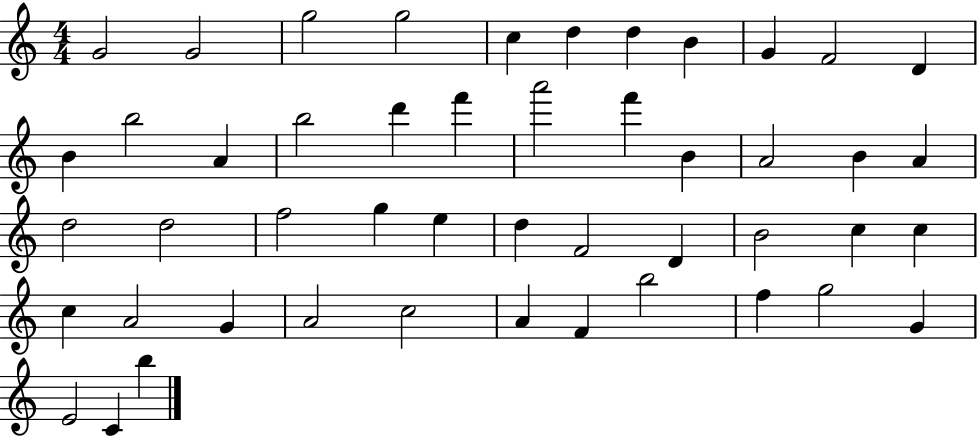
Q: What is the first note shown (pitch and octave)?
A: G4